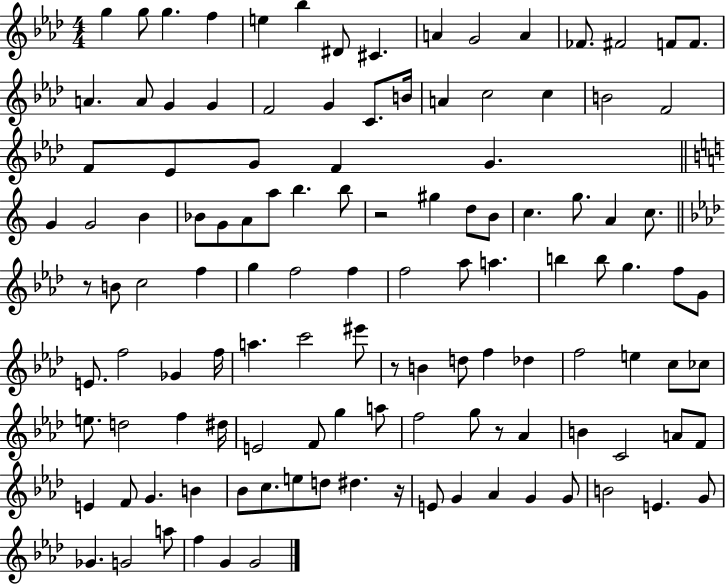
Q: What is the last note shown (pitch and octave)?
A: G4